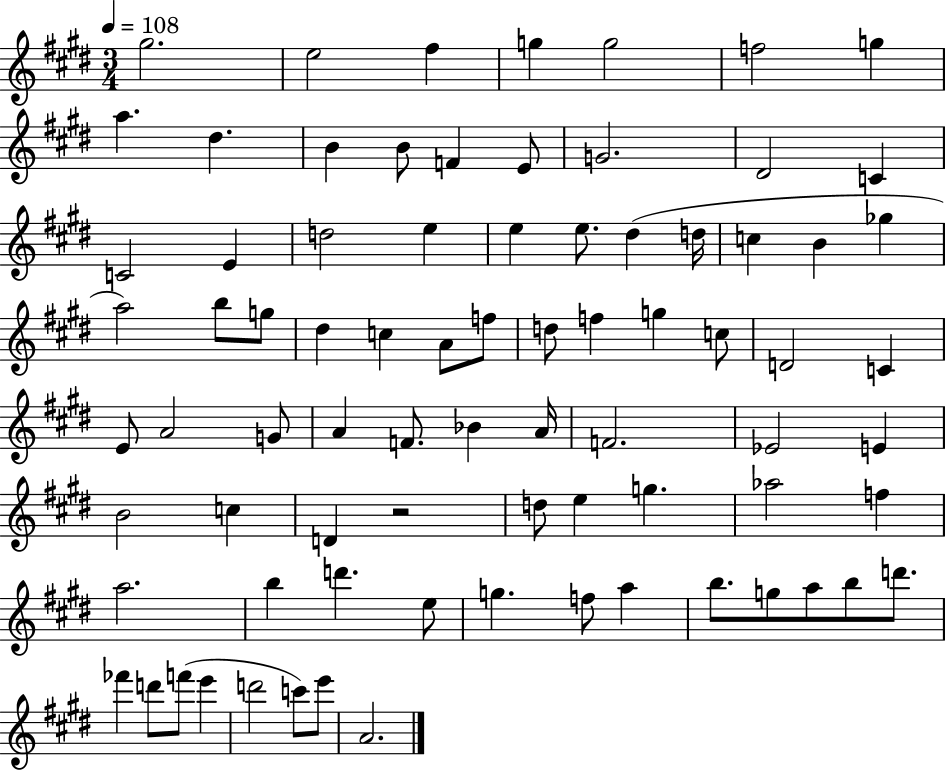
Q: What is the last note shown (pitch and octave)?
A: A4